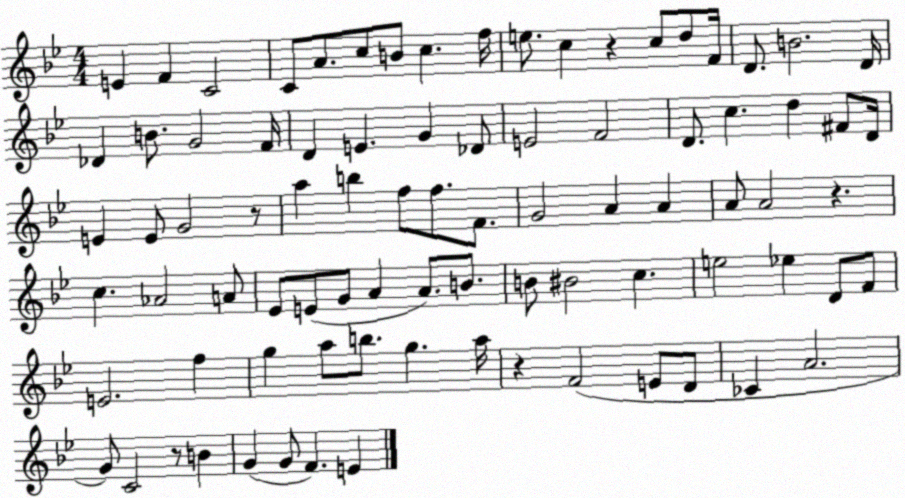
X:1
T:
M:4/4
L:1/8
K:Bb
=E2 F2 C4 | C A3/2 c =B c3 f/2 | =e3/2 c2 z2 c d F/2 | D3/2 =B6 D/2 |
_D2 =B3/2 G4 F/2 | D2 =E3 G2 _D | =E4 F4 | D3/2 c3 d2 ^F D/2 |
=E2 =E G4 z | a2 =b2 f f3/2 F3/2 | G4 A2 A2 | A A4 z3 |
c3 _A4 =A | E (=E G A2 A3/2) =B3/2 | =B ^B4 c3 | =e4 _e2 D F |
=E6 f2 | g2 a =b3/2 g3 a/2 | z2 (F4 =E D | _C2 A6 |
G) C4 z =B2 | (G2 G F3) =E2 |]